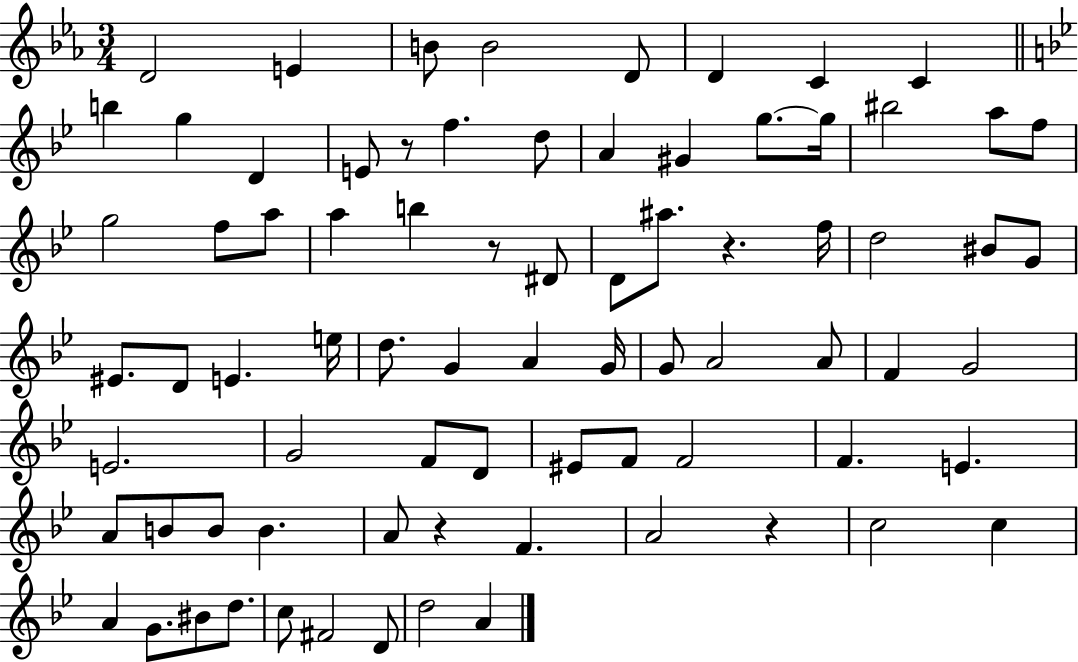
{
  \clef treble
  \numericTimeSignature
  \time 3/4
  \key ees \major
  d'2 e'4 | b'8 b'2 d'8 | d'4 c'4 c'4 | \bar "||" \break \key bes \major b''4 g''4 d'4 | e'8 r8 f''4. d''8 | a'4 gis'4 g''8.~ g''16 | bis''2 a''8 f''8 | \break g''2 f''8 a''8 | a''4 b''4 r8 dis'8 | d'8 ais''8. r4. f''16 | d''2 bis'8 g'8 | \break eis'8. d'8 e'4. e''16 | d''8. g'4 a'4 g'16 | g'8 a'2 a'8 | f'4 g'2 | \break e'2. | g'2 f'8 d'8 | eis'8 f'8 f'2 | f'4. e'4. | \break a'8 b'8 b'8 b'4. | a'8 r4 f'4. | a'2 r4 | c''2 c''4 | \break a'4 g'8. bis'8 d''8. | c''8 fis'2 d'8 | d''2 a'4 | \bar "|."
}